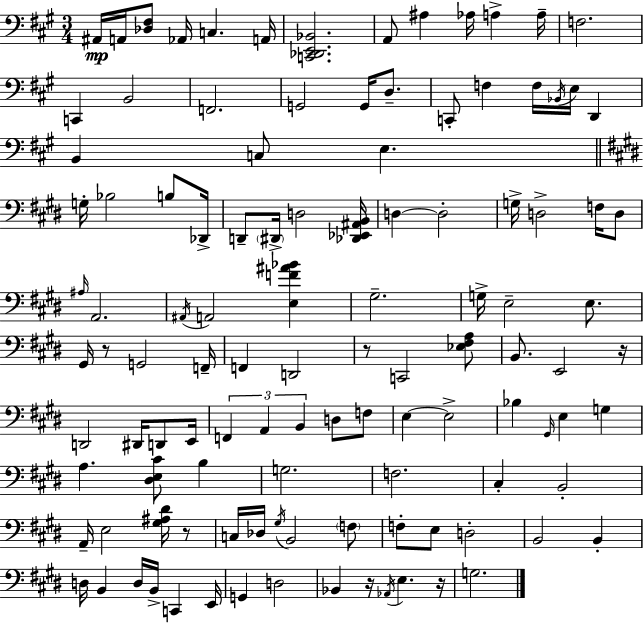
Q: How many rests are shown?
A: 6